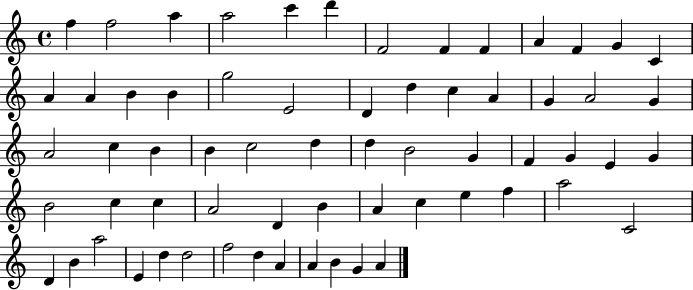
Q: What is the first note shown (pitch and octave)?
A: F5